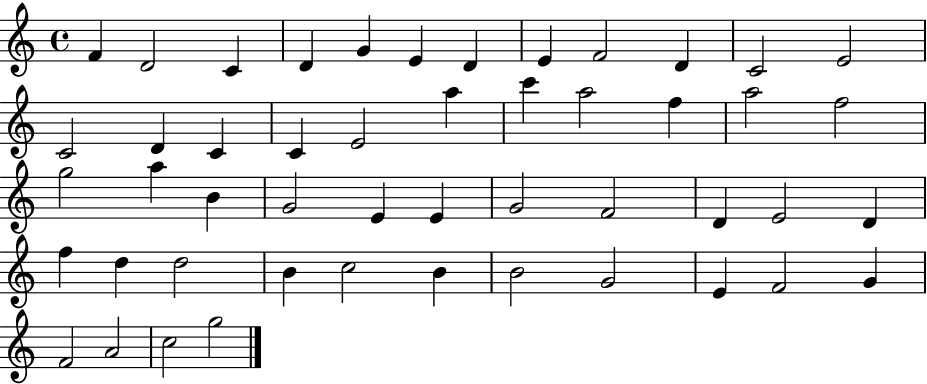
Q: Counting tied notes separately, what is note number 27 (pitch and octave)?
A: G4